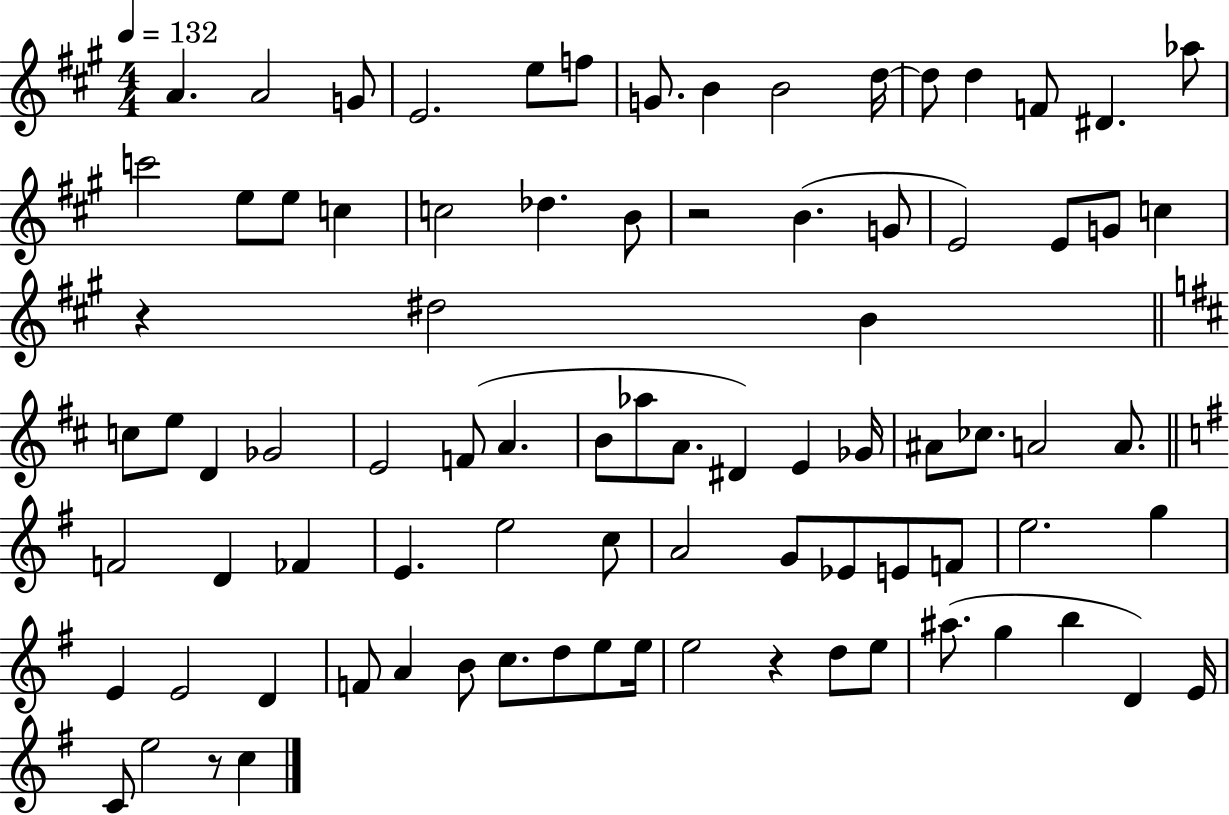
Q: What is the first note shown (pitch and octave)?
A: A4